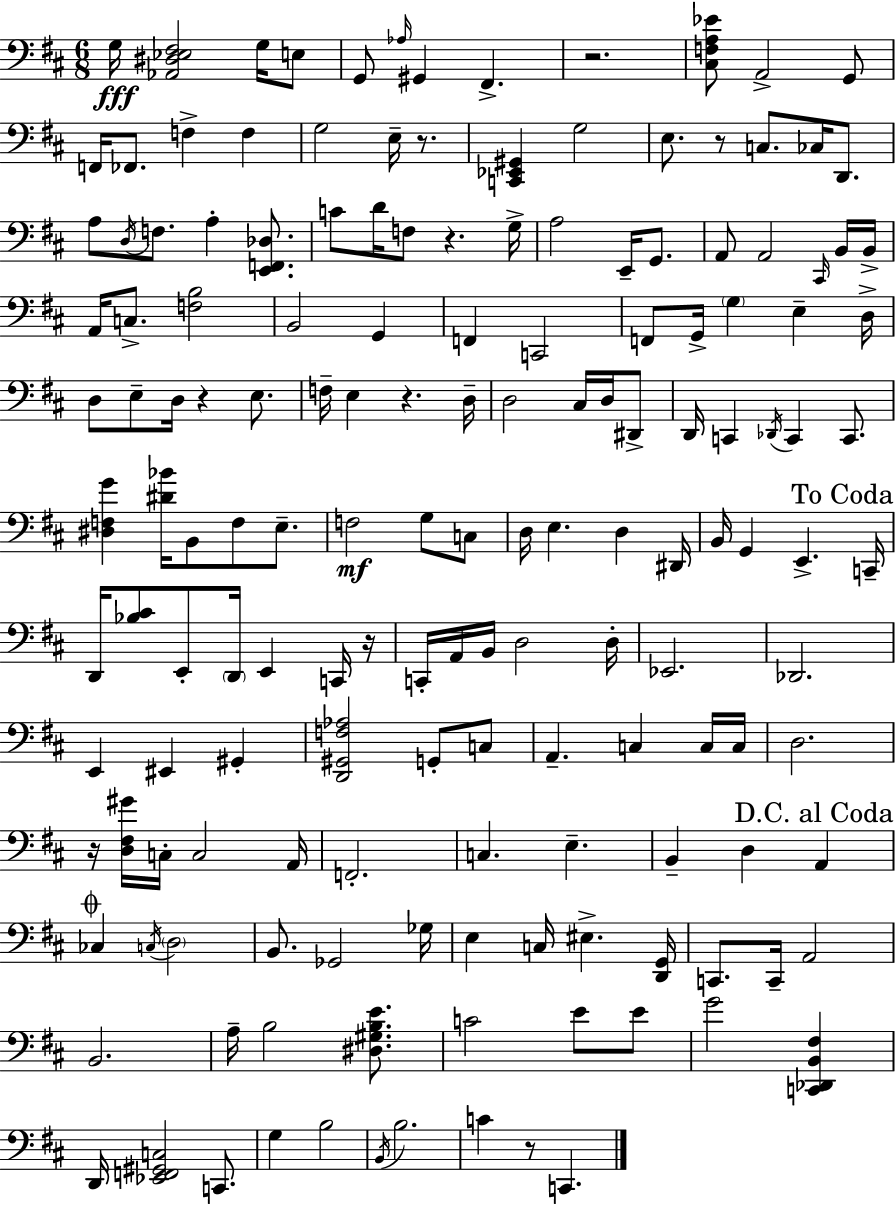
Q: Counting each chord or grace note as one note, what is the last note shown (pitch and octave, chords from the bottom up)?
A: C2